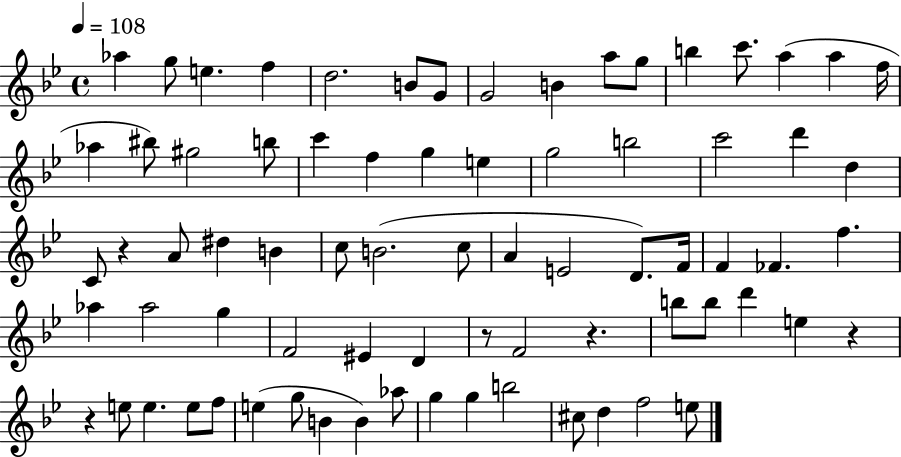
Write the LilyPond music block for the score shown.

{
  \clef treble
  \time 4/4
  \defaultTimeSignature
  \key bes \major
  \tempo 4 = 108
  aes''4 g''8 e''4. f''4 | d''2. b'8 g'8 | g'2 b'4 a''8 g''8 | b''4 c'''8. a''4( a''4 f''16 | \break aes''4 bis''8) gis''2 b''8 | c'''4 f''4 g''4 e''4 | g''2 b''2 | c'''2 d'''4 d''4 | \break c'8 r4 a'8 dis''4 b'4 | c''8 b'2.( c''8 | a'4 e'2 d'8.) f'16 | f'4 fes'4. f''4. | \break aes''4 aes''2 g''4 | f'2 eis'4 d'4 | r8 f'2 r4. | b''8 b''8 d'''4 e''4 r4 | \break r4 e''8 e''4. e''8 f''8 | e''4( g''8 b'4 b'4) aes''8 | g''4 g''4 b''2 | cis''8 d''4 f''2 e''8 | \break \bar "|."
}